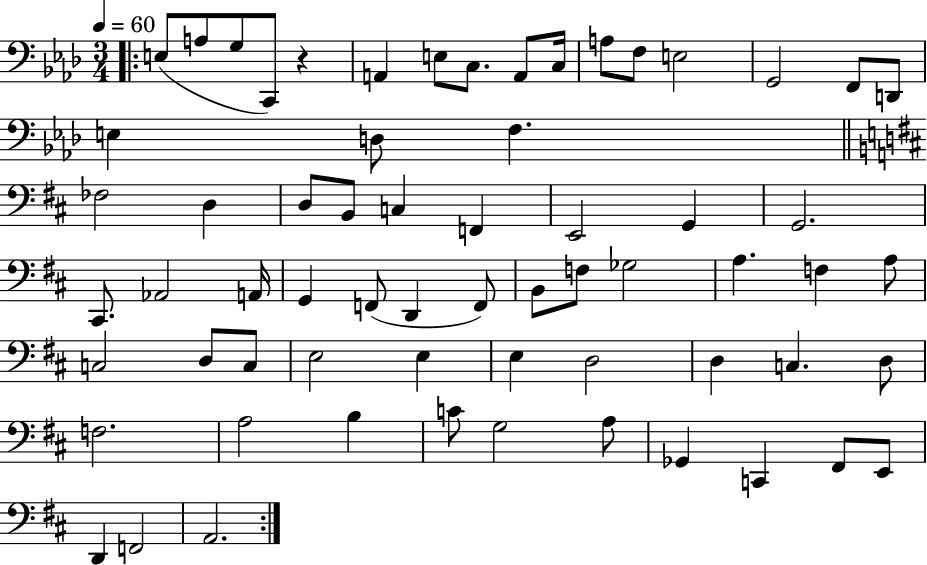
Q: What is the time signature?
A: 3/4